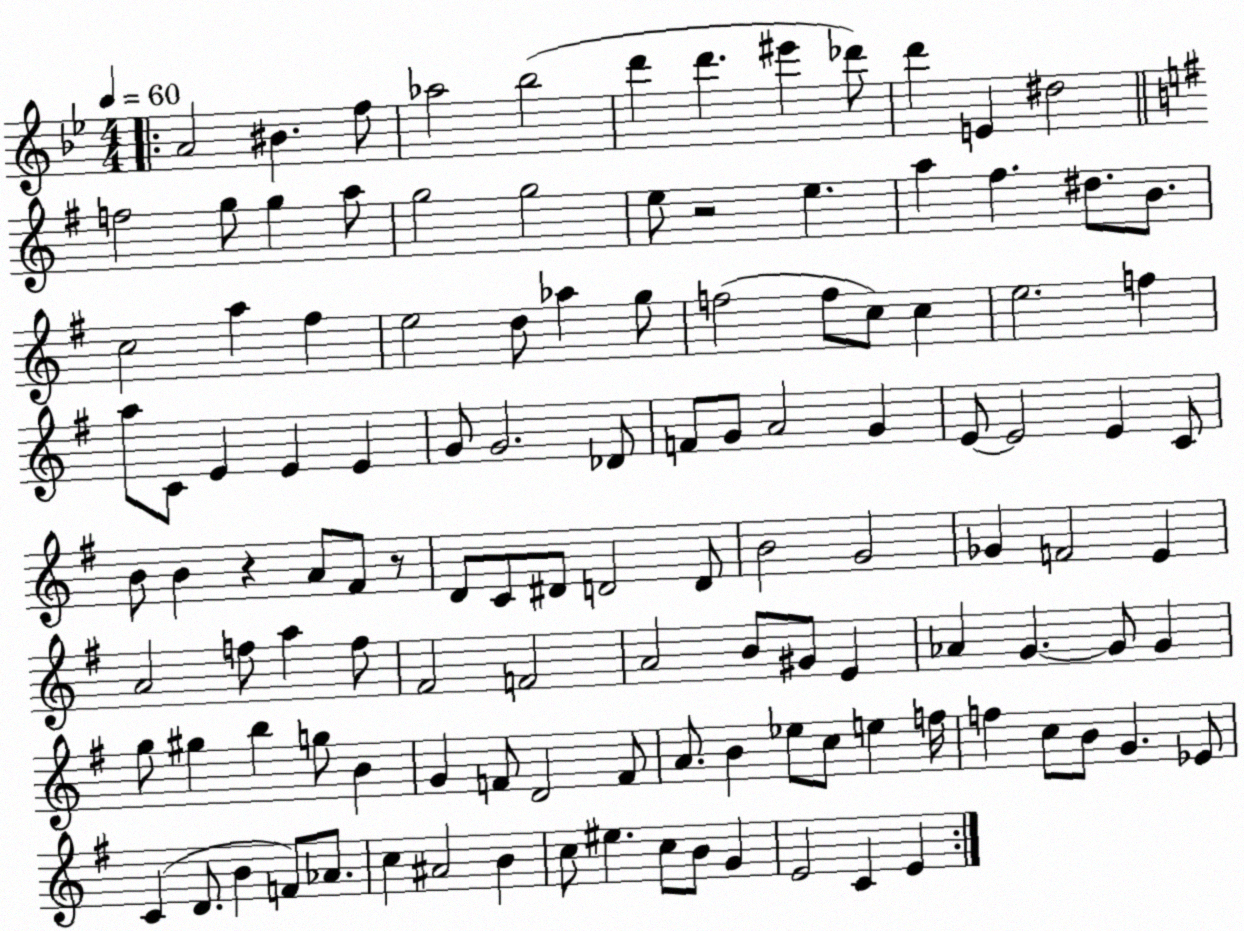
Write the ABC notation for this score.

X:1
T:
M:4/4
L:1/8
Q:1/4=60
K:Bb
|: A4 ^B3 f | _a4 (b4 | d'2 d'3 ^e'2 _d') | d'2 =E2 ^d4 ||
K:G
=f4 g g2 a | g4 g4 | e z4 e3 | a2 f3 ^d3/2 B3/2 |
c4 a2 f2 | e4 d _a2 g | (=f4 =f c) c2 | e6 =f2 |
a C E2 E2 E2 | G G6 _D | =F G A4 G2 | E- E4 E2 C |
B B2 z2 A F z | D C ^D =D4 =D | B4 G4 | _G2 =F4 E2 |
A4 =f a2 =f | F4 =F4 | A4 B ^G E2 | _A2 G3- G G2 |
g ^g2 b2 =g B2 | G2 =F D4 =F | A3/2 B2 _e c =e2 =f/2 | =f2 c B G3 _E |
(C2 D3/2 B2 =F) _A3/2 | c2 ^A4 B2 | c ^e3 c B G2 | E4 C2 E2 :|